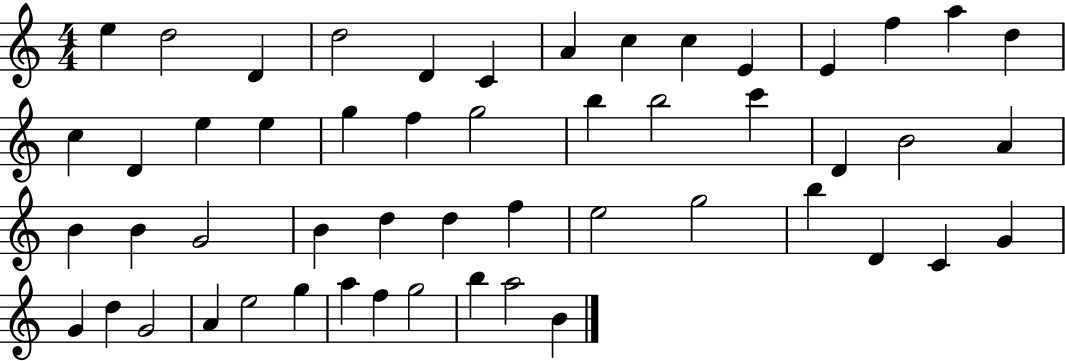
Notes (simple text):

E5/q D5/h D4/q D5/h D4/q C4/q A4/q C5/q C5/q E4/q E4/q F5/q A5/q D5/q C5/q D4/q E5/q E5/q G5/q F5/q G5/h B5/q B5/h C6/q D4/q B4/h A4/q B4/q B4/q G4/h B4/q D5/q D5/q F5/q E5/h G5/h B5/q D4/q C4/q G4/q G4/q D5/q G4/h A4/q E5/h G5/q A5/q F5/q G5/h B5/q A5/h B4/q